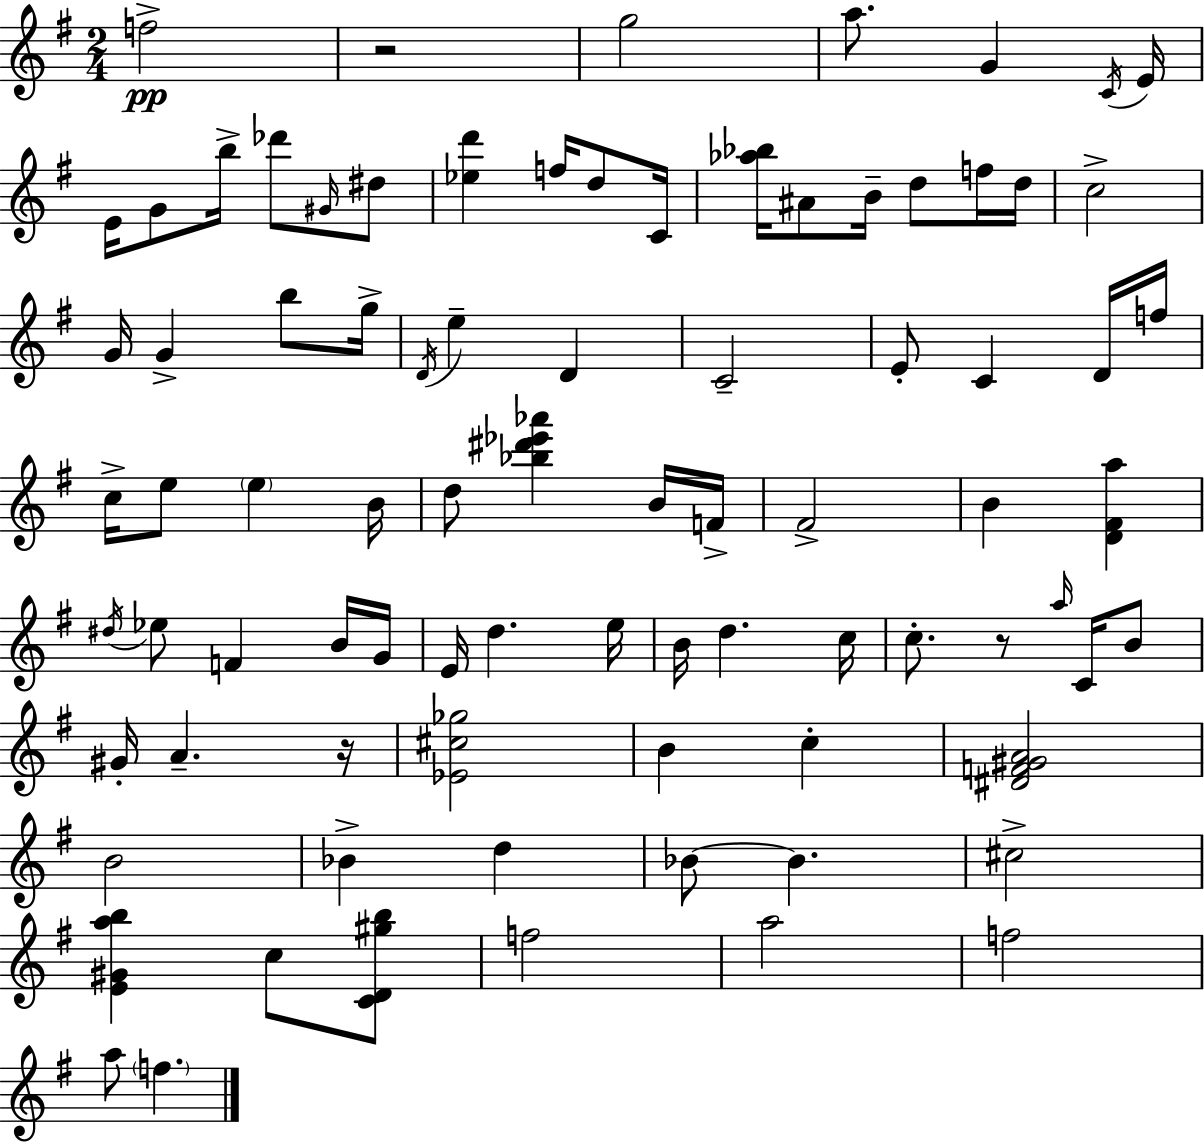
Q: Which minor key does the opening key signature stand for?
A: E minor